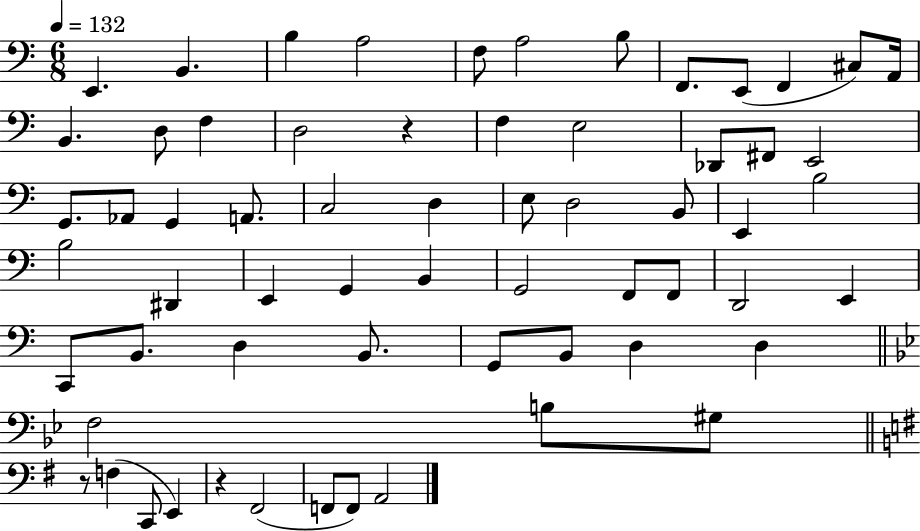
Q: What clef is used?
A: bass